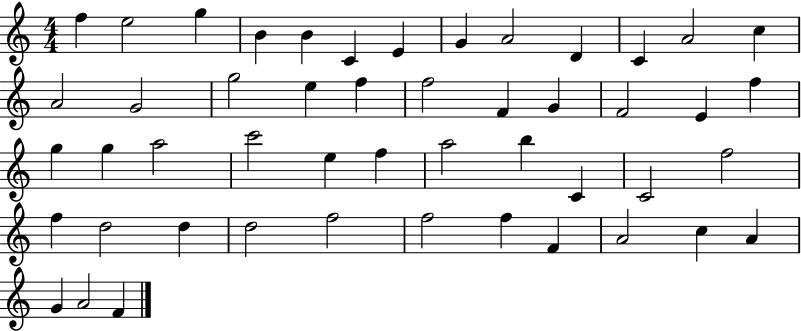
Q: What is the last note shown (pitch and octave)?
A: F4